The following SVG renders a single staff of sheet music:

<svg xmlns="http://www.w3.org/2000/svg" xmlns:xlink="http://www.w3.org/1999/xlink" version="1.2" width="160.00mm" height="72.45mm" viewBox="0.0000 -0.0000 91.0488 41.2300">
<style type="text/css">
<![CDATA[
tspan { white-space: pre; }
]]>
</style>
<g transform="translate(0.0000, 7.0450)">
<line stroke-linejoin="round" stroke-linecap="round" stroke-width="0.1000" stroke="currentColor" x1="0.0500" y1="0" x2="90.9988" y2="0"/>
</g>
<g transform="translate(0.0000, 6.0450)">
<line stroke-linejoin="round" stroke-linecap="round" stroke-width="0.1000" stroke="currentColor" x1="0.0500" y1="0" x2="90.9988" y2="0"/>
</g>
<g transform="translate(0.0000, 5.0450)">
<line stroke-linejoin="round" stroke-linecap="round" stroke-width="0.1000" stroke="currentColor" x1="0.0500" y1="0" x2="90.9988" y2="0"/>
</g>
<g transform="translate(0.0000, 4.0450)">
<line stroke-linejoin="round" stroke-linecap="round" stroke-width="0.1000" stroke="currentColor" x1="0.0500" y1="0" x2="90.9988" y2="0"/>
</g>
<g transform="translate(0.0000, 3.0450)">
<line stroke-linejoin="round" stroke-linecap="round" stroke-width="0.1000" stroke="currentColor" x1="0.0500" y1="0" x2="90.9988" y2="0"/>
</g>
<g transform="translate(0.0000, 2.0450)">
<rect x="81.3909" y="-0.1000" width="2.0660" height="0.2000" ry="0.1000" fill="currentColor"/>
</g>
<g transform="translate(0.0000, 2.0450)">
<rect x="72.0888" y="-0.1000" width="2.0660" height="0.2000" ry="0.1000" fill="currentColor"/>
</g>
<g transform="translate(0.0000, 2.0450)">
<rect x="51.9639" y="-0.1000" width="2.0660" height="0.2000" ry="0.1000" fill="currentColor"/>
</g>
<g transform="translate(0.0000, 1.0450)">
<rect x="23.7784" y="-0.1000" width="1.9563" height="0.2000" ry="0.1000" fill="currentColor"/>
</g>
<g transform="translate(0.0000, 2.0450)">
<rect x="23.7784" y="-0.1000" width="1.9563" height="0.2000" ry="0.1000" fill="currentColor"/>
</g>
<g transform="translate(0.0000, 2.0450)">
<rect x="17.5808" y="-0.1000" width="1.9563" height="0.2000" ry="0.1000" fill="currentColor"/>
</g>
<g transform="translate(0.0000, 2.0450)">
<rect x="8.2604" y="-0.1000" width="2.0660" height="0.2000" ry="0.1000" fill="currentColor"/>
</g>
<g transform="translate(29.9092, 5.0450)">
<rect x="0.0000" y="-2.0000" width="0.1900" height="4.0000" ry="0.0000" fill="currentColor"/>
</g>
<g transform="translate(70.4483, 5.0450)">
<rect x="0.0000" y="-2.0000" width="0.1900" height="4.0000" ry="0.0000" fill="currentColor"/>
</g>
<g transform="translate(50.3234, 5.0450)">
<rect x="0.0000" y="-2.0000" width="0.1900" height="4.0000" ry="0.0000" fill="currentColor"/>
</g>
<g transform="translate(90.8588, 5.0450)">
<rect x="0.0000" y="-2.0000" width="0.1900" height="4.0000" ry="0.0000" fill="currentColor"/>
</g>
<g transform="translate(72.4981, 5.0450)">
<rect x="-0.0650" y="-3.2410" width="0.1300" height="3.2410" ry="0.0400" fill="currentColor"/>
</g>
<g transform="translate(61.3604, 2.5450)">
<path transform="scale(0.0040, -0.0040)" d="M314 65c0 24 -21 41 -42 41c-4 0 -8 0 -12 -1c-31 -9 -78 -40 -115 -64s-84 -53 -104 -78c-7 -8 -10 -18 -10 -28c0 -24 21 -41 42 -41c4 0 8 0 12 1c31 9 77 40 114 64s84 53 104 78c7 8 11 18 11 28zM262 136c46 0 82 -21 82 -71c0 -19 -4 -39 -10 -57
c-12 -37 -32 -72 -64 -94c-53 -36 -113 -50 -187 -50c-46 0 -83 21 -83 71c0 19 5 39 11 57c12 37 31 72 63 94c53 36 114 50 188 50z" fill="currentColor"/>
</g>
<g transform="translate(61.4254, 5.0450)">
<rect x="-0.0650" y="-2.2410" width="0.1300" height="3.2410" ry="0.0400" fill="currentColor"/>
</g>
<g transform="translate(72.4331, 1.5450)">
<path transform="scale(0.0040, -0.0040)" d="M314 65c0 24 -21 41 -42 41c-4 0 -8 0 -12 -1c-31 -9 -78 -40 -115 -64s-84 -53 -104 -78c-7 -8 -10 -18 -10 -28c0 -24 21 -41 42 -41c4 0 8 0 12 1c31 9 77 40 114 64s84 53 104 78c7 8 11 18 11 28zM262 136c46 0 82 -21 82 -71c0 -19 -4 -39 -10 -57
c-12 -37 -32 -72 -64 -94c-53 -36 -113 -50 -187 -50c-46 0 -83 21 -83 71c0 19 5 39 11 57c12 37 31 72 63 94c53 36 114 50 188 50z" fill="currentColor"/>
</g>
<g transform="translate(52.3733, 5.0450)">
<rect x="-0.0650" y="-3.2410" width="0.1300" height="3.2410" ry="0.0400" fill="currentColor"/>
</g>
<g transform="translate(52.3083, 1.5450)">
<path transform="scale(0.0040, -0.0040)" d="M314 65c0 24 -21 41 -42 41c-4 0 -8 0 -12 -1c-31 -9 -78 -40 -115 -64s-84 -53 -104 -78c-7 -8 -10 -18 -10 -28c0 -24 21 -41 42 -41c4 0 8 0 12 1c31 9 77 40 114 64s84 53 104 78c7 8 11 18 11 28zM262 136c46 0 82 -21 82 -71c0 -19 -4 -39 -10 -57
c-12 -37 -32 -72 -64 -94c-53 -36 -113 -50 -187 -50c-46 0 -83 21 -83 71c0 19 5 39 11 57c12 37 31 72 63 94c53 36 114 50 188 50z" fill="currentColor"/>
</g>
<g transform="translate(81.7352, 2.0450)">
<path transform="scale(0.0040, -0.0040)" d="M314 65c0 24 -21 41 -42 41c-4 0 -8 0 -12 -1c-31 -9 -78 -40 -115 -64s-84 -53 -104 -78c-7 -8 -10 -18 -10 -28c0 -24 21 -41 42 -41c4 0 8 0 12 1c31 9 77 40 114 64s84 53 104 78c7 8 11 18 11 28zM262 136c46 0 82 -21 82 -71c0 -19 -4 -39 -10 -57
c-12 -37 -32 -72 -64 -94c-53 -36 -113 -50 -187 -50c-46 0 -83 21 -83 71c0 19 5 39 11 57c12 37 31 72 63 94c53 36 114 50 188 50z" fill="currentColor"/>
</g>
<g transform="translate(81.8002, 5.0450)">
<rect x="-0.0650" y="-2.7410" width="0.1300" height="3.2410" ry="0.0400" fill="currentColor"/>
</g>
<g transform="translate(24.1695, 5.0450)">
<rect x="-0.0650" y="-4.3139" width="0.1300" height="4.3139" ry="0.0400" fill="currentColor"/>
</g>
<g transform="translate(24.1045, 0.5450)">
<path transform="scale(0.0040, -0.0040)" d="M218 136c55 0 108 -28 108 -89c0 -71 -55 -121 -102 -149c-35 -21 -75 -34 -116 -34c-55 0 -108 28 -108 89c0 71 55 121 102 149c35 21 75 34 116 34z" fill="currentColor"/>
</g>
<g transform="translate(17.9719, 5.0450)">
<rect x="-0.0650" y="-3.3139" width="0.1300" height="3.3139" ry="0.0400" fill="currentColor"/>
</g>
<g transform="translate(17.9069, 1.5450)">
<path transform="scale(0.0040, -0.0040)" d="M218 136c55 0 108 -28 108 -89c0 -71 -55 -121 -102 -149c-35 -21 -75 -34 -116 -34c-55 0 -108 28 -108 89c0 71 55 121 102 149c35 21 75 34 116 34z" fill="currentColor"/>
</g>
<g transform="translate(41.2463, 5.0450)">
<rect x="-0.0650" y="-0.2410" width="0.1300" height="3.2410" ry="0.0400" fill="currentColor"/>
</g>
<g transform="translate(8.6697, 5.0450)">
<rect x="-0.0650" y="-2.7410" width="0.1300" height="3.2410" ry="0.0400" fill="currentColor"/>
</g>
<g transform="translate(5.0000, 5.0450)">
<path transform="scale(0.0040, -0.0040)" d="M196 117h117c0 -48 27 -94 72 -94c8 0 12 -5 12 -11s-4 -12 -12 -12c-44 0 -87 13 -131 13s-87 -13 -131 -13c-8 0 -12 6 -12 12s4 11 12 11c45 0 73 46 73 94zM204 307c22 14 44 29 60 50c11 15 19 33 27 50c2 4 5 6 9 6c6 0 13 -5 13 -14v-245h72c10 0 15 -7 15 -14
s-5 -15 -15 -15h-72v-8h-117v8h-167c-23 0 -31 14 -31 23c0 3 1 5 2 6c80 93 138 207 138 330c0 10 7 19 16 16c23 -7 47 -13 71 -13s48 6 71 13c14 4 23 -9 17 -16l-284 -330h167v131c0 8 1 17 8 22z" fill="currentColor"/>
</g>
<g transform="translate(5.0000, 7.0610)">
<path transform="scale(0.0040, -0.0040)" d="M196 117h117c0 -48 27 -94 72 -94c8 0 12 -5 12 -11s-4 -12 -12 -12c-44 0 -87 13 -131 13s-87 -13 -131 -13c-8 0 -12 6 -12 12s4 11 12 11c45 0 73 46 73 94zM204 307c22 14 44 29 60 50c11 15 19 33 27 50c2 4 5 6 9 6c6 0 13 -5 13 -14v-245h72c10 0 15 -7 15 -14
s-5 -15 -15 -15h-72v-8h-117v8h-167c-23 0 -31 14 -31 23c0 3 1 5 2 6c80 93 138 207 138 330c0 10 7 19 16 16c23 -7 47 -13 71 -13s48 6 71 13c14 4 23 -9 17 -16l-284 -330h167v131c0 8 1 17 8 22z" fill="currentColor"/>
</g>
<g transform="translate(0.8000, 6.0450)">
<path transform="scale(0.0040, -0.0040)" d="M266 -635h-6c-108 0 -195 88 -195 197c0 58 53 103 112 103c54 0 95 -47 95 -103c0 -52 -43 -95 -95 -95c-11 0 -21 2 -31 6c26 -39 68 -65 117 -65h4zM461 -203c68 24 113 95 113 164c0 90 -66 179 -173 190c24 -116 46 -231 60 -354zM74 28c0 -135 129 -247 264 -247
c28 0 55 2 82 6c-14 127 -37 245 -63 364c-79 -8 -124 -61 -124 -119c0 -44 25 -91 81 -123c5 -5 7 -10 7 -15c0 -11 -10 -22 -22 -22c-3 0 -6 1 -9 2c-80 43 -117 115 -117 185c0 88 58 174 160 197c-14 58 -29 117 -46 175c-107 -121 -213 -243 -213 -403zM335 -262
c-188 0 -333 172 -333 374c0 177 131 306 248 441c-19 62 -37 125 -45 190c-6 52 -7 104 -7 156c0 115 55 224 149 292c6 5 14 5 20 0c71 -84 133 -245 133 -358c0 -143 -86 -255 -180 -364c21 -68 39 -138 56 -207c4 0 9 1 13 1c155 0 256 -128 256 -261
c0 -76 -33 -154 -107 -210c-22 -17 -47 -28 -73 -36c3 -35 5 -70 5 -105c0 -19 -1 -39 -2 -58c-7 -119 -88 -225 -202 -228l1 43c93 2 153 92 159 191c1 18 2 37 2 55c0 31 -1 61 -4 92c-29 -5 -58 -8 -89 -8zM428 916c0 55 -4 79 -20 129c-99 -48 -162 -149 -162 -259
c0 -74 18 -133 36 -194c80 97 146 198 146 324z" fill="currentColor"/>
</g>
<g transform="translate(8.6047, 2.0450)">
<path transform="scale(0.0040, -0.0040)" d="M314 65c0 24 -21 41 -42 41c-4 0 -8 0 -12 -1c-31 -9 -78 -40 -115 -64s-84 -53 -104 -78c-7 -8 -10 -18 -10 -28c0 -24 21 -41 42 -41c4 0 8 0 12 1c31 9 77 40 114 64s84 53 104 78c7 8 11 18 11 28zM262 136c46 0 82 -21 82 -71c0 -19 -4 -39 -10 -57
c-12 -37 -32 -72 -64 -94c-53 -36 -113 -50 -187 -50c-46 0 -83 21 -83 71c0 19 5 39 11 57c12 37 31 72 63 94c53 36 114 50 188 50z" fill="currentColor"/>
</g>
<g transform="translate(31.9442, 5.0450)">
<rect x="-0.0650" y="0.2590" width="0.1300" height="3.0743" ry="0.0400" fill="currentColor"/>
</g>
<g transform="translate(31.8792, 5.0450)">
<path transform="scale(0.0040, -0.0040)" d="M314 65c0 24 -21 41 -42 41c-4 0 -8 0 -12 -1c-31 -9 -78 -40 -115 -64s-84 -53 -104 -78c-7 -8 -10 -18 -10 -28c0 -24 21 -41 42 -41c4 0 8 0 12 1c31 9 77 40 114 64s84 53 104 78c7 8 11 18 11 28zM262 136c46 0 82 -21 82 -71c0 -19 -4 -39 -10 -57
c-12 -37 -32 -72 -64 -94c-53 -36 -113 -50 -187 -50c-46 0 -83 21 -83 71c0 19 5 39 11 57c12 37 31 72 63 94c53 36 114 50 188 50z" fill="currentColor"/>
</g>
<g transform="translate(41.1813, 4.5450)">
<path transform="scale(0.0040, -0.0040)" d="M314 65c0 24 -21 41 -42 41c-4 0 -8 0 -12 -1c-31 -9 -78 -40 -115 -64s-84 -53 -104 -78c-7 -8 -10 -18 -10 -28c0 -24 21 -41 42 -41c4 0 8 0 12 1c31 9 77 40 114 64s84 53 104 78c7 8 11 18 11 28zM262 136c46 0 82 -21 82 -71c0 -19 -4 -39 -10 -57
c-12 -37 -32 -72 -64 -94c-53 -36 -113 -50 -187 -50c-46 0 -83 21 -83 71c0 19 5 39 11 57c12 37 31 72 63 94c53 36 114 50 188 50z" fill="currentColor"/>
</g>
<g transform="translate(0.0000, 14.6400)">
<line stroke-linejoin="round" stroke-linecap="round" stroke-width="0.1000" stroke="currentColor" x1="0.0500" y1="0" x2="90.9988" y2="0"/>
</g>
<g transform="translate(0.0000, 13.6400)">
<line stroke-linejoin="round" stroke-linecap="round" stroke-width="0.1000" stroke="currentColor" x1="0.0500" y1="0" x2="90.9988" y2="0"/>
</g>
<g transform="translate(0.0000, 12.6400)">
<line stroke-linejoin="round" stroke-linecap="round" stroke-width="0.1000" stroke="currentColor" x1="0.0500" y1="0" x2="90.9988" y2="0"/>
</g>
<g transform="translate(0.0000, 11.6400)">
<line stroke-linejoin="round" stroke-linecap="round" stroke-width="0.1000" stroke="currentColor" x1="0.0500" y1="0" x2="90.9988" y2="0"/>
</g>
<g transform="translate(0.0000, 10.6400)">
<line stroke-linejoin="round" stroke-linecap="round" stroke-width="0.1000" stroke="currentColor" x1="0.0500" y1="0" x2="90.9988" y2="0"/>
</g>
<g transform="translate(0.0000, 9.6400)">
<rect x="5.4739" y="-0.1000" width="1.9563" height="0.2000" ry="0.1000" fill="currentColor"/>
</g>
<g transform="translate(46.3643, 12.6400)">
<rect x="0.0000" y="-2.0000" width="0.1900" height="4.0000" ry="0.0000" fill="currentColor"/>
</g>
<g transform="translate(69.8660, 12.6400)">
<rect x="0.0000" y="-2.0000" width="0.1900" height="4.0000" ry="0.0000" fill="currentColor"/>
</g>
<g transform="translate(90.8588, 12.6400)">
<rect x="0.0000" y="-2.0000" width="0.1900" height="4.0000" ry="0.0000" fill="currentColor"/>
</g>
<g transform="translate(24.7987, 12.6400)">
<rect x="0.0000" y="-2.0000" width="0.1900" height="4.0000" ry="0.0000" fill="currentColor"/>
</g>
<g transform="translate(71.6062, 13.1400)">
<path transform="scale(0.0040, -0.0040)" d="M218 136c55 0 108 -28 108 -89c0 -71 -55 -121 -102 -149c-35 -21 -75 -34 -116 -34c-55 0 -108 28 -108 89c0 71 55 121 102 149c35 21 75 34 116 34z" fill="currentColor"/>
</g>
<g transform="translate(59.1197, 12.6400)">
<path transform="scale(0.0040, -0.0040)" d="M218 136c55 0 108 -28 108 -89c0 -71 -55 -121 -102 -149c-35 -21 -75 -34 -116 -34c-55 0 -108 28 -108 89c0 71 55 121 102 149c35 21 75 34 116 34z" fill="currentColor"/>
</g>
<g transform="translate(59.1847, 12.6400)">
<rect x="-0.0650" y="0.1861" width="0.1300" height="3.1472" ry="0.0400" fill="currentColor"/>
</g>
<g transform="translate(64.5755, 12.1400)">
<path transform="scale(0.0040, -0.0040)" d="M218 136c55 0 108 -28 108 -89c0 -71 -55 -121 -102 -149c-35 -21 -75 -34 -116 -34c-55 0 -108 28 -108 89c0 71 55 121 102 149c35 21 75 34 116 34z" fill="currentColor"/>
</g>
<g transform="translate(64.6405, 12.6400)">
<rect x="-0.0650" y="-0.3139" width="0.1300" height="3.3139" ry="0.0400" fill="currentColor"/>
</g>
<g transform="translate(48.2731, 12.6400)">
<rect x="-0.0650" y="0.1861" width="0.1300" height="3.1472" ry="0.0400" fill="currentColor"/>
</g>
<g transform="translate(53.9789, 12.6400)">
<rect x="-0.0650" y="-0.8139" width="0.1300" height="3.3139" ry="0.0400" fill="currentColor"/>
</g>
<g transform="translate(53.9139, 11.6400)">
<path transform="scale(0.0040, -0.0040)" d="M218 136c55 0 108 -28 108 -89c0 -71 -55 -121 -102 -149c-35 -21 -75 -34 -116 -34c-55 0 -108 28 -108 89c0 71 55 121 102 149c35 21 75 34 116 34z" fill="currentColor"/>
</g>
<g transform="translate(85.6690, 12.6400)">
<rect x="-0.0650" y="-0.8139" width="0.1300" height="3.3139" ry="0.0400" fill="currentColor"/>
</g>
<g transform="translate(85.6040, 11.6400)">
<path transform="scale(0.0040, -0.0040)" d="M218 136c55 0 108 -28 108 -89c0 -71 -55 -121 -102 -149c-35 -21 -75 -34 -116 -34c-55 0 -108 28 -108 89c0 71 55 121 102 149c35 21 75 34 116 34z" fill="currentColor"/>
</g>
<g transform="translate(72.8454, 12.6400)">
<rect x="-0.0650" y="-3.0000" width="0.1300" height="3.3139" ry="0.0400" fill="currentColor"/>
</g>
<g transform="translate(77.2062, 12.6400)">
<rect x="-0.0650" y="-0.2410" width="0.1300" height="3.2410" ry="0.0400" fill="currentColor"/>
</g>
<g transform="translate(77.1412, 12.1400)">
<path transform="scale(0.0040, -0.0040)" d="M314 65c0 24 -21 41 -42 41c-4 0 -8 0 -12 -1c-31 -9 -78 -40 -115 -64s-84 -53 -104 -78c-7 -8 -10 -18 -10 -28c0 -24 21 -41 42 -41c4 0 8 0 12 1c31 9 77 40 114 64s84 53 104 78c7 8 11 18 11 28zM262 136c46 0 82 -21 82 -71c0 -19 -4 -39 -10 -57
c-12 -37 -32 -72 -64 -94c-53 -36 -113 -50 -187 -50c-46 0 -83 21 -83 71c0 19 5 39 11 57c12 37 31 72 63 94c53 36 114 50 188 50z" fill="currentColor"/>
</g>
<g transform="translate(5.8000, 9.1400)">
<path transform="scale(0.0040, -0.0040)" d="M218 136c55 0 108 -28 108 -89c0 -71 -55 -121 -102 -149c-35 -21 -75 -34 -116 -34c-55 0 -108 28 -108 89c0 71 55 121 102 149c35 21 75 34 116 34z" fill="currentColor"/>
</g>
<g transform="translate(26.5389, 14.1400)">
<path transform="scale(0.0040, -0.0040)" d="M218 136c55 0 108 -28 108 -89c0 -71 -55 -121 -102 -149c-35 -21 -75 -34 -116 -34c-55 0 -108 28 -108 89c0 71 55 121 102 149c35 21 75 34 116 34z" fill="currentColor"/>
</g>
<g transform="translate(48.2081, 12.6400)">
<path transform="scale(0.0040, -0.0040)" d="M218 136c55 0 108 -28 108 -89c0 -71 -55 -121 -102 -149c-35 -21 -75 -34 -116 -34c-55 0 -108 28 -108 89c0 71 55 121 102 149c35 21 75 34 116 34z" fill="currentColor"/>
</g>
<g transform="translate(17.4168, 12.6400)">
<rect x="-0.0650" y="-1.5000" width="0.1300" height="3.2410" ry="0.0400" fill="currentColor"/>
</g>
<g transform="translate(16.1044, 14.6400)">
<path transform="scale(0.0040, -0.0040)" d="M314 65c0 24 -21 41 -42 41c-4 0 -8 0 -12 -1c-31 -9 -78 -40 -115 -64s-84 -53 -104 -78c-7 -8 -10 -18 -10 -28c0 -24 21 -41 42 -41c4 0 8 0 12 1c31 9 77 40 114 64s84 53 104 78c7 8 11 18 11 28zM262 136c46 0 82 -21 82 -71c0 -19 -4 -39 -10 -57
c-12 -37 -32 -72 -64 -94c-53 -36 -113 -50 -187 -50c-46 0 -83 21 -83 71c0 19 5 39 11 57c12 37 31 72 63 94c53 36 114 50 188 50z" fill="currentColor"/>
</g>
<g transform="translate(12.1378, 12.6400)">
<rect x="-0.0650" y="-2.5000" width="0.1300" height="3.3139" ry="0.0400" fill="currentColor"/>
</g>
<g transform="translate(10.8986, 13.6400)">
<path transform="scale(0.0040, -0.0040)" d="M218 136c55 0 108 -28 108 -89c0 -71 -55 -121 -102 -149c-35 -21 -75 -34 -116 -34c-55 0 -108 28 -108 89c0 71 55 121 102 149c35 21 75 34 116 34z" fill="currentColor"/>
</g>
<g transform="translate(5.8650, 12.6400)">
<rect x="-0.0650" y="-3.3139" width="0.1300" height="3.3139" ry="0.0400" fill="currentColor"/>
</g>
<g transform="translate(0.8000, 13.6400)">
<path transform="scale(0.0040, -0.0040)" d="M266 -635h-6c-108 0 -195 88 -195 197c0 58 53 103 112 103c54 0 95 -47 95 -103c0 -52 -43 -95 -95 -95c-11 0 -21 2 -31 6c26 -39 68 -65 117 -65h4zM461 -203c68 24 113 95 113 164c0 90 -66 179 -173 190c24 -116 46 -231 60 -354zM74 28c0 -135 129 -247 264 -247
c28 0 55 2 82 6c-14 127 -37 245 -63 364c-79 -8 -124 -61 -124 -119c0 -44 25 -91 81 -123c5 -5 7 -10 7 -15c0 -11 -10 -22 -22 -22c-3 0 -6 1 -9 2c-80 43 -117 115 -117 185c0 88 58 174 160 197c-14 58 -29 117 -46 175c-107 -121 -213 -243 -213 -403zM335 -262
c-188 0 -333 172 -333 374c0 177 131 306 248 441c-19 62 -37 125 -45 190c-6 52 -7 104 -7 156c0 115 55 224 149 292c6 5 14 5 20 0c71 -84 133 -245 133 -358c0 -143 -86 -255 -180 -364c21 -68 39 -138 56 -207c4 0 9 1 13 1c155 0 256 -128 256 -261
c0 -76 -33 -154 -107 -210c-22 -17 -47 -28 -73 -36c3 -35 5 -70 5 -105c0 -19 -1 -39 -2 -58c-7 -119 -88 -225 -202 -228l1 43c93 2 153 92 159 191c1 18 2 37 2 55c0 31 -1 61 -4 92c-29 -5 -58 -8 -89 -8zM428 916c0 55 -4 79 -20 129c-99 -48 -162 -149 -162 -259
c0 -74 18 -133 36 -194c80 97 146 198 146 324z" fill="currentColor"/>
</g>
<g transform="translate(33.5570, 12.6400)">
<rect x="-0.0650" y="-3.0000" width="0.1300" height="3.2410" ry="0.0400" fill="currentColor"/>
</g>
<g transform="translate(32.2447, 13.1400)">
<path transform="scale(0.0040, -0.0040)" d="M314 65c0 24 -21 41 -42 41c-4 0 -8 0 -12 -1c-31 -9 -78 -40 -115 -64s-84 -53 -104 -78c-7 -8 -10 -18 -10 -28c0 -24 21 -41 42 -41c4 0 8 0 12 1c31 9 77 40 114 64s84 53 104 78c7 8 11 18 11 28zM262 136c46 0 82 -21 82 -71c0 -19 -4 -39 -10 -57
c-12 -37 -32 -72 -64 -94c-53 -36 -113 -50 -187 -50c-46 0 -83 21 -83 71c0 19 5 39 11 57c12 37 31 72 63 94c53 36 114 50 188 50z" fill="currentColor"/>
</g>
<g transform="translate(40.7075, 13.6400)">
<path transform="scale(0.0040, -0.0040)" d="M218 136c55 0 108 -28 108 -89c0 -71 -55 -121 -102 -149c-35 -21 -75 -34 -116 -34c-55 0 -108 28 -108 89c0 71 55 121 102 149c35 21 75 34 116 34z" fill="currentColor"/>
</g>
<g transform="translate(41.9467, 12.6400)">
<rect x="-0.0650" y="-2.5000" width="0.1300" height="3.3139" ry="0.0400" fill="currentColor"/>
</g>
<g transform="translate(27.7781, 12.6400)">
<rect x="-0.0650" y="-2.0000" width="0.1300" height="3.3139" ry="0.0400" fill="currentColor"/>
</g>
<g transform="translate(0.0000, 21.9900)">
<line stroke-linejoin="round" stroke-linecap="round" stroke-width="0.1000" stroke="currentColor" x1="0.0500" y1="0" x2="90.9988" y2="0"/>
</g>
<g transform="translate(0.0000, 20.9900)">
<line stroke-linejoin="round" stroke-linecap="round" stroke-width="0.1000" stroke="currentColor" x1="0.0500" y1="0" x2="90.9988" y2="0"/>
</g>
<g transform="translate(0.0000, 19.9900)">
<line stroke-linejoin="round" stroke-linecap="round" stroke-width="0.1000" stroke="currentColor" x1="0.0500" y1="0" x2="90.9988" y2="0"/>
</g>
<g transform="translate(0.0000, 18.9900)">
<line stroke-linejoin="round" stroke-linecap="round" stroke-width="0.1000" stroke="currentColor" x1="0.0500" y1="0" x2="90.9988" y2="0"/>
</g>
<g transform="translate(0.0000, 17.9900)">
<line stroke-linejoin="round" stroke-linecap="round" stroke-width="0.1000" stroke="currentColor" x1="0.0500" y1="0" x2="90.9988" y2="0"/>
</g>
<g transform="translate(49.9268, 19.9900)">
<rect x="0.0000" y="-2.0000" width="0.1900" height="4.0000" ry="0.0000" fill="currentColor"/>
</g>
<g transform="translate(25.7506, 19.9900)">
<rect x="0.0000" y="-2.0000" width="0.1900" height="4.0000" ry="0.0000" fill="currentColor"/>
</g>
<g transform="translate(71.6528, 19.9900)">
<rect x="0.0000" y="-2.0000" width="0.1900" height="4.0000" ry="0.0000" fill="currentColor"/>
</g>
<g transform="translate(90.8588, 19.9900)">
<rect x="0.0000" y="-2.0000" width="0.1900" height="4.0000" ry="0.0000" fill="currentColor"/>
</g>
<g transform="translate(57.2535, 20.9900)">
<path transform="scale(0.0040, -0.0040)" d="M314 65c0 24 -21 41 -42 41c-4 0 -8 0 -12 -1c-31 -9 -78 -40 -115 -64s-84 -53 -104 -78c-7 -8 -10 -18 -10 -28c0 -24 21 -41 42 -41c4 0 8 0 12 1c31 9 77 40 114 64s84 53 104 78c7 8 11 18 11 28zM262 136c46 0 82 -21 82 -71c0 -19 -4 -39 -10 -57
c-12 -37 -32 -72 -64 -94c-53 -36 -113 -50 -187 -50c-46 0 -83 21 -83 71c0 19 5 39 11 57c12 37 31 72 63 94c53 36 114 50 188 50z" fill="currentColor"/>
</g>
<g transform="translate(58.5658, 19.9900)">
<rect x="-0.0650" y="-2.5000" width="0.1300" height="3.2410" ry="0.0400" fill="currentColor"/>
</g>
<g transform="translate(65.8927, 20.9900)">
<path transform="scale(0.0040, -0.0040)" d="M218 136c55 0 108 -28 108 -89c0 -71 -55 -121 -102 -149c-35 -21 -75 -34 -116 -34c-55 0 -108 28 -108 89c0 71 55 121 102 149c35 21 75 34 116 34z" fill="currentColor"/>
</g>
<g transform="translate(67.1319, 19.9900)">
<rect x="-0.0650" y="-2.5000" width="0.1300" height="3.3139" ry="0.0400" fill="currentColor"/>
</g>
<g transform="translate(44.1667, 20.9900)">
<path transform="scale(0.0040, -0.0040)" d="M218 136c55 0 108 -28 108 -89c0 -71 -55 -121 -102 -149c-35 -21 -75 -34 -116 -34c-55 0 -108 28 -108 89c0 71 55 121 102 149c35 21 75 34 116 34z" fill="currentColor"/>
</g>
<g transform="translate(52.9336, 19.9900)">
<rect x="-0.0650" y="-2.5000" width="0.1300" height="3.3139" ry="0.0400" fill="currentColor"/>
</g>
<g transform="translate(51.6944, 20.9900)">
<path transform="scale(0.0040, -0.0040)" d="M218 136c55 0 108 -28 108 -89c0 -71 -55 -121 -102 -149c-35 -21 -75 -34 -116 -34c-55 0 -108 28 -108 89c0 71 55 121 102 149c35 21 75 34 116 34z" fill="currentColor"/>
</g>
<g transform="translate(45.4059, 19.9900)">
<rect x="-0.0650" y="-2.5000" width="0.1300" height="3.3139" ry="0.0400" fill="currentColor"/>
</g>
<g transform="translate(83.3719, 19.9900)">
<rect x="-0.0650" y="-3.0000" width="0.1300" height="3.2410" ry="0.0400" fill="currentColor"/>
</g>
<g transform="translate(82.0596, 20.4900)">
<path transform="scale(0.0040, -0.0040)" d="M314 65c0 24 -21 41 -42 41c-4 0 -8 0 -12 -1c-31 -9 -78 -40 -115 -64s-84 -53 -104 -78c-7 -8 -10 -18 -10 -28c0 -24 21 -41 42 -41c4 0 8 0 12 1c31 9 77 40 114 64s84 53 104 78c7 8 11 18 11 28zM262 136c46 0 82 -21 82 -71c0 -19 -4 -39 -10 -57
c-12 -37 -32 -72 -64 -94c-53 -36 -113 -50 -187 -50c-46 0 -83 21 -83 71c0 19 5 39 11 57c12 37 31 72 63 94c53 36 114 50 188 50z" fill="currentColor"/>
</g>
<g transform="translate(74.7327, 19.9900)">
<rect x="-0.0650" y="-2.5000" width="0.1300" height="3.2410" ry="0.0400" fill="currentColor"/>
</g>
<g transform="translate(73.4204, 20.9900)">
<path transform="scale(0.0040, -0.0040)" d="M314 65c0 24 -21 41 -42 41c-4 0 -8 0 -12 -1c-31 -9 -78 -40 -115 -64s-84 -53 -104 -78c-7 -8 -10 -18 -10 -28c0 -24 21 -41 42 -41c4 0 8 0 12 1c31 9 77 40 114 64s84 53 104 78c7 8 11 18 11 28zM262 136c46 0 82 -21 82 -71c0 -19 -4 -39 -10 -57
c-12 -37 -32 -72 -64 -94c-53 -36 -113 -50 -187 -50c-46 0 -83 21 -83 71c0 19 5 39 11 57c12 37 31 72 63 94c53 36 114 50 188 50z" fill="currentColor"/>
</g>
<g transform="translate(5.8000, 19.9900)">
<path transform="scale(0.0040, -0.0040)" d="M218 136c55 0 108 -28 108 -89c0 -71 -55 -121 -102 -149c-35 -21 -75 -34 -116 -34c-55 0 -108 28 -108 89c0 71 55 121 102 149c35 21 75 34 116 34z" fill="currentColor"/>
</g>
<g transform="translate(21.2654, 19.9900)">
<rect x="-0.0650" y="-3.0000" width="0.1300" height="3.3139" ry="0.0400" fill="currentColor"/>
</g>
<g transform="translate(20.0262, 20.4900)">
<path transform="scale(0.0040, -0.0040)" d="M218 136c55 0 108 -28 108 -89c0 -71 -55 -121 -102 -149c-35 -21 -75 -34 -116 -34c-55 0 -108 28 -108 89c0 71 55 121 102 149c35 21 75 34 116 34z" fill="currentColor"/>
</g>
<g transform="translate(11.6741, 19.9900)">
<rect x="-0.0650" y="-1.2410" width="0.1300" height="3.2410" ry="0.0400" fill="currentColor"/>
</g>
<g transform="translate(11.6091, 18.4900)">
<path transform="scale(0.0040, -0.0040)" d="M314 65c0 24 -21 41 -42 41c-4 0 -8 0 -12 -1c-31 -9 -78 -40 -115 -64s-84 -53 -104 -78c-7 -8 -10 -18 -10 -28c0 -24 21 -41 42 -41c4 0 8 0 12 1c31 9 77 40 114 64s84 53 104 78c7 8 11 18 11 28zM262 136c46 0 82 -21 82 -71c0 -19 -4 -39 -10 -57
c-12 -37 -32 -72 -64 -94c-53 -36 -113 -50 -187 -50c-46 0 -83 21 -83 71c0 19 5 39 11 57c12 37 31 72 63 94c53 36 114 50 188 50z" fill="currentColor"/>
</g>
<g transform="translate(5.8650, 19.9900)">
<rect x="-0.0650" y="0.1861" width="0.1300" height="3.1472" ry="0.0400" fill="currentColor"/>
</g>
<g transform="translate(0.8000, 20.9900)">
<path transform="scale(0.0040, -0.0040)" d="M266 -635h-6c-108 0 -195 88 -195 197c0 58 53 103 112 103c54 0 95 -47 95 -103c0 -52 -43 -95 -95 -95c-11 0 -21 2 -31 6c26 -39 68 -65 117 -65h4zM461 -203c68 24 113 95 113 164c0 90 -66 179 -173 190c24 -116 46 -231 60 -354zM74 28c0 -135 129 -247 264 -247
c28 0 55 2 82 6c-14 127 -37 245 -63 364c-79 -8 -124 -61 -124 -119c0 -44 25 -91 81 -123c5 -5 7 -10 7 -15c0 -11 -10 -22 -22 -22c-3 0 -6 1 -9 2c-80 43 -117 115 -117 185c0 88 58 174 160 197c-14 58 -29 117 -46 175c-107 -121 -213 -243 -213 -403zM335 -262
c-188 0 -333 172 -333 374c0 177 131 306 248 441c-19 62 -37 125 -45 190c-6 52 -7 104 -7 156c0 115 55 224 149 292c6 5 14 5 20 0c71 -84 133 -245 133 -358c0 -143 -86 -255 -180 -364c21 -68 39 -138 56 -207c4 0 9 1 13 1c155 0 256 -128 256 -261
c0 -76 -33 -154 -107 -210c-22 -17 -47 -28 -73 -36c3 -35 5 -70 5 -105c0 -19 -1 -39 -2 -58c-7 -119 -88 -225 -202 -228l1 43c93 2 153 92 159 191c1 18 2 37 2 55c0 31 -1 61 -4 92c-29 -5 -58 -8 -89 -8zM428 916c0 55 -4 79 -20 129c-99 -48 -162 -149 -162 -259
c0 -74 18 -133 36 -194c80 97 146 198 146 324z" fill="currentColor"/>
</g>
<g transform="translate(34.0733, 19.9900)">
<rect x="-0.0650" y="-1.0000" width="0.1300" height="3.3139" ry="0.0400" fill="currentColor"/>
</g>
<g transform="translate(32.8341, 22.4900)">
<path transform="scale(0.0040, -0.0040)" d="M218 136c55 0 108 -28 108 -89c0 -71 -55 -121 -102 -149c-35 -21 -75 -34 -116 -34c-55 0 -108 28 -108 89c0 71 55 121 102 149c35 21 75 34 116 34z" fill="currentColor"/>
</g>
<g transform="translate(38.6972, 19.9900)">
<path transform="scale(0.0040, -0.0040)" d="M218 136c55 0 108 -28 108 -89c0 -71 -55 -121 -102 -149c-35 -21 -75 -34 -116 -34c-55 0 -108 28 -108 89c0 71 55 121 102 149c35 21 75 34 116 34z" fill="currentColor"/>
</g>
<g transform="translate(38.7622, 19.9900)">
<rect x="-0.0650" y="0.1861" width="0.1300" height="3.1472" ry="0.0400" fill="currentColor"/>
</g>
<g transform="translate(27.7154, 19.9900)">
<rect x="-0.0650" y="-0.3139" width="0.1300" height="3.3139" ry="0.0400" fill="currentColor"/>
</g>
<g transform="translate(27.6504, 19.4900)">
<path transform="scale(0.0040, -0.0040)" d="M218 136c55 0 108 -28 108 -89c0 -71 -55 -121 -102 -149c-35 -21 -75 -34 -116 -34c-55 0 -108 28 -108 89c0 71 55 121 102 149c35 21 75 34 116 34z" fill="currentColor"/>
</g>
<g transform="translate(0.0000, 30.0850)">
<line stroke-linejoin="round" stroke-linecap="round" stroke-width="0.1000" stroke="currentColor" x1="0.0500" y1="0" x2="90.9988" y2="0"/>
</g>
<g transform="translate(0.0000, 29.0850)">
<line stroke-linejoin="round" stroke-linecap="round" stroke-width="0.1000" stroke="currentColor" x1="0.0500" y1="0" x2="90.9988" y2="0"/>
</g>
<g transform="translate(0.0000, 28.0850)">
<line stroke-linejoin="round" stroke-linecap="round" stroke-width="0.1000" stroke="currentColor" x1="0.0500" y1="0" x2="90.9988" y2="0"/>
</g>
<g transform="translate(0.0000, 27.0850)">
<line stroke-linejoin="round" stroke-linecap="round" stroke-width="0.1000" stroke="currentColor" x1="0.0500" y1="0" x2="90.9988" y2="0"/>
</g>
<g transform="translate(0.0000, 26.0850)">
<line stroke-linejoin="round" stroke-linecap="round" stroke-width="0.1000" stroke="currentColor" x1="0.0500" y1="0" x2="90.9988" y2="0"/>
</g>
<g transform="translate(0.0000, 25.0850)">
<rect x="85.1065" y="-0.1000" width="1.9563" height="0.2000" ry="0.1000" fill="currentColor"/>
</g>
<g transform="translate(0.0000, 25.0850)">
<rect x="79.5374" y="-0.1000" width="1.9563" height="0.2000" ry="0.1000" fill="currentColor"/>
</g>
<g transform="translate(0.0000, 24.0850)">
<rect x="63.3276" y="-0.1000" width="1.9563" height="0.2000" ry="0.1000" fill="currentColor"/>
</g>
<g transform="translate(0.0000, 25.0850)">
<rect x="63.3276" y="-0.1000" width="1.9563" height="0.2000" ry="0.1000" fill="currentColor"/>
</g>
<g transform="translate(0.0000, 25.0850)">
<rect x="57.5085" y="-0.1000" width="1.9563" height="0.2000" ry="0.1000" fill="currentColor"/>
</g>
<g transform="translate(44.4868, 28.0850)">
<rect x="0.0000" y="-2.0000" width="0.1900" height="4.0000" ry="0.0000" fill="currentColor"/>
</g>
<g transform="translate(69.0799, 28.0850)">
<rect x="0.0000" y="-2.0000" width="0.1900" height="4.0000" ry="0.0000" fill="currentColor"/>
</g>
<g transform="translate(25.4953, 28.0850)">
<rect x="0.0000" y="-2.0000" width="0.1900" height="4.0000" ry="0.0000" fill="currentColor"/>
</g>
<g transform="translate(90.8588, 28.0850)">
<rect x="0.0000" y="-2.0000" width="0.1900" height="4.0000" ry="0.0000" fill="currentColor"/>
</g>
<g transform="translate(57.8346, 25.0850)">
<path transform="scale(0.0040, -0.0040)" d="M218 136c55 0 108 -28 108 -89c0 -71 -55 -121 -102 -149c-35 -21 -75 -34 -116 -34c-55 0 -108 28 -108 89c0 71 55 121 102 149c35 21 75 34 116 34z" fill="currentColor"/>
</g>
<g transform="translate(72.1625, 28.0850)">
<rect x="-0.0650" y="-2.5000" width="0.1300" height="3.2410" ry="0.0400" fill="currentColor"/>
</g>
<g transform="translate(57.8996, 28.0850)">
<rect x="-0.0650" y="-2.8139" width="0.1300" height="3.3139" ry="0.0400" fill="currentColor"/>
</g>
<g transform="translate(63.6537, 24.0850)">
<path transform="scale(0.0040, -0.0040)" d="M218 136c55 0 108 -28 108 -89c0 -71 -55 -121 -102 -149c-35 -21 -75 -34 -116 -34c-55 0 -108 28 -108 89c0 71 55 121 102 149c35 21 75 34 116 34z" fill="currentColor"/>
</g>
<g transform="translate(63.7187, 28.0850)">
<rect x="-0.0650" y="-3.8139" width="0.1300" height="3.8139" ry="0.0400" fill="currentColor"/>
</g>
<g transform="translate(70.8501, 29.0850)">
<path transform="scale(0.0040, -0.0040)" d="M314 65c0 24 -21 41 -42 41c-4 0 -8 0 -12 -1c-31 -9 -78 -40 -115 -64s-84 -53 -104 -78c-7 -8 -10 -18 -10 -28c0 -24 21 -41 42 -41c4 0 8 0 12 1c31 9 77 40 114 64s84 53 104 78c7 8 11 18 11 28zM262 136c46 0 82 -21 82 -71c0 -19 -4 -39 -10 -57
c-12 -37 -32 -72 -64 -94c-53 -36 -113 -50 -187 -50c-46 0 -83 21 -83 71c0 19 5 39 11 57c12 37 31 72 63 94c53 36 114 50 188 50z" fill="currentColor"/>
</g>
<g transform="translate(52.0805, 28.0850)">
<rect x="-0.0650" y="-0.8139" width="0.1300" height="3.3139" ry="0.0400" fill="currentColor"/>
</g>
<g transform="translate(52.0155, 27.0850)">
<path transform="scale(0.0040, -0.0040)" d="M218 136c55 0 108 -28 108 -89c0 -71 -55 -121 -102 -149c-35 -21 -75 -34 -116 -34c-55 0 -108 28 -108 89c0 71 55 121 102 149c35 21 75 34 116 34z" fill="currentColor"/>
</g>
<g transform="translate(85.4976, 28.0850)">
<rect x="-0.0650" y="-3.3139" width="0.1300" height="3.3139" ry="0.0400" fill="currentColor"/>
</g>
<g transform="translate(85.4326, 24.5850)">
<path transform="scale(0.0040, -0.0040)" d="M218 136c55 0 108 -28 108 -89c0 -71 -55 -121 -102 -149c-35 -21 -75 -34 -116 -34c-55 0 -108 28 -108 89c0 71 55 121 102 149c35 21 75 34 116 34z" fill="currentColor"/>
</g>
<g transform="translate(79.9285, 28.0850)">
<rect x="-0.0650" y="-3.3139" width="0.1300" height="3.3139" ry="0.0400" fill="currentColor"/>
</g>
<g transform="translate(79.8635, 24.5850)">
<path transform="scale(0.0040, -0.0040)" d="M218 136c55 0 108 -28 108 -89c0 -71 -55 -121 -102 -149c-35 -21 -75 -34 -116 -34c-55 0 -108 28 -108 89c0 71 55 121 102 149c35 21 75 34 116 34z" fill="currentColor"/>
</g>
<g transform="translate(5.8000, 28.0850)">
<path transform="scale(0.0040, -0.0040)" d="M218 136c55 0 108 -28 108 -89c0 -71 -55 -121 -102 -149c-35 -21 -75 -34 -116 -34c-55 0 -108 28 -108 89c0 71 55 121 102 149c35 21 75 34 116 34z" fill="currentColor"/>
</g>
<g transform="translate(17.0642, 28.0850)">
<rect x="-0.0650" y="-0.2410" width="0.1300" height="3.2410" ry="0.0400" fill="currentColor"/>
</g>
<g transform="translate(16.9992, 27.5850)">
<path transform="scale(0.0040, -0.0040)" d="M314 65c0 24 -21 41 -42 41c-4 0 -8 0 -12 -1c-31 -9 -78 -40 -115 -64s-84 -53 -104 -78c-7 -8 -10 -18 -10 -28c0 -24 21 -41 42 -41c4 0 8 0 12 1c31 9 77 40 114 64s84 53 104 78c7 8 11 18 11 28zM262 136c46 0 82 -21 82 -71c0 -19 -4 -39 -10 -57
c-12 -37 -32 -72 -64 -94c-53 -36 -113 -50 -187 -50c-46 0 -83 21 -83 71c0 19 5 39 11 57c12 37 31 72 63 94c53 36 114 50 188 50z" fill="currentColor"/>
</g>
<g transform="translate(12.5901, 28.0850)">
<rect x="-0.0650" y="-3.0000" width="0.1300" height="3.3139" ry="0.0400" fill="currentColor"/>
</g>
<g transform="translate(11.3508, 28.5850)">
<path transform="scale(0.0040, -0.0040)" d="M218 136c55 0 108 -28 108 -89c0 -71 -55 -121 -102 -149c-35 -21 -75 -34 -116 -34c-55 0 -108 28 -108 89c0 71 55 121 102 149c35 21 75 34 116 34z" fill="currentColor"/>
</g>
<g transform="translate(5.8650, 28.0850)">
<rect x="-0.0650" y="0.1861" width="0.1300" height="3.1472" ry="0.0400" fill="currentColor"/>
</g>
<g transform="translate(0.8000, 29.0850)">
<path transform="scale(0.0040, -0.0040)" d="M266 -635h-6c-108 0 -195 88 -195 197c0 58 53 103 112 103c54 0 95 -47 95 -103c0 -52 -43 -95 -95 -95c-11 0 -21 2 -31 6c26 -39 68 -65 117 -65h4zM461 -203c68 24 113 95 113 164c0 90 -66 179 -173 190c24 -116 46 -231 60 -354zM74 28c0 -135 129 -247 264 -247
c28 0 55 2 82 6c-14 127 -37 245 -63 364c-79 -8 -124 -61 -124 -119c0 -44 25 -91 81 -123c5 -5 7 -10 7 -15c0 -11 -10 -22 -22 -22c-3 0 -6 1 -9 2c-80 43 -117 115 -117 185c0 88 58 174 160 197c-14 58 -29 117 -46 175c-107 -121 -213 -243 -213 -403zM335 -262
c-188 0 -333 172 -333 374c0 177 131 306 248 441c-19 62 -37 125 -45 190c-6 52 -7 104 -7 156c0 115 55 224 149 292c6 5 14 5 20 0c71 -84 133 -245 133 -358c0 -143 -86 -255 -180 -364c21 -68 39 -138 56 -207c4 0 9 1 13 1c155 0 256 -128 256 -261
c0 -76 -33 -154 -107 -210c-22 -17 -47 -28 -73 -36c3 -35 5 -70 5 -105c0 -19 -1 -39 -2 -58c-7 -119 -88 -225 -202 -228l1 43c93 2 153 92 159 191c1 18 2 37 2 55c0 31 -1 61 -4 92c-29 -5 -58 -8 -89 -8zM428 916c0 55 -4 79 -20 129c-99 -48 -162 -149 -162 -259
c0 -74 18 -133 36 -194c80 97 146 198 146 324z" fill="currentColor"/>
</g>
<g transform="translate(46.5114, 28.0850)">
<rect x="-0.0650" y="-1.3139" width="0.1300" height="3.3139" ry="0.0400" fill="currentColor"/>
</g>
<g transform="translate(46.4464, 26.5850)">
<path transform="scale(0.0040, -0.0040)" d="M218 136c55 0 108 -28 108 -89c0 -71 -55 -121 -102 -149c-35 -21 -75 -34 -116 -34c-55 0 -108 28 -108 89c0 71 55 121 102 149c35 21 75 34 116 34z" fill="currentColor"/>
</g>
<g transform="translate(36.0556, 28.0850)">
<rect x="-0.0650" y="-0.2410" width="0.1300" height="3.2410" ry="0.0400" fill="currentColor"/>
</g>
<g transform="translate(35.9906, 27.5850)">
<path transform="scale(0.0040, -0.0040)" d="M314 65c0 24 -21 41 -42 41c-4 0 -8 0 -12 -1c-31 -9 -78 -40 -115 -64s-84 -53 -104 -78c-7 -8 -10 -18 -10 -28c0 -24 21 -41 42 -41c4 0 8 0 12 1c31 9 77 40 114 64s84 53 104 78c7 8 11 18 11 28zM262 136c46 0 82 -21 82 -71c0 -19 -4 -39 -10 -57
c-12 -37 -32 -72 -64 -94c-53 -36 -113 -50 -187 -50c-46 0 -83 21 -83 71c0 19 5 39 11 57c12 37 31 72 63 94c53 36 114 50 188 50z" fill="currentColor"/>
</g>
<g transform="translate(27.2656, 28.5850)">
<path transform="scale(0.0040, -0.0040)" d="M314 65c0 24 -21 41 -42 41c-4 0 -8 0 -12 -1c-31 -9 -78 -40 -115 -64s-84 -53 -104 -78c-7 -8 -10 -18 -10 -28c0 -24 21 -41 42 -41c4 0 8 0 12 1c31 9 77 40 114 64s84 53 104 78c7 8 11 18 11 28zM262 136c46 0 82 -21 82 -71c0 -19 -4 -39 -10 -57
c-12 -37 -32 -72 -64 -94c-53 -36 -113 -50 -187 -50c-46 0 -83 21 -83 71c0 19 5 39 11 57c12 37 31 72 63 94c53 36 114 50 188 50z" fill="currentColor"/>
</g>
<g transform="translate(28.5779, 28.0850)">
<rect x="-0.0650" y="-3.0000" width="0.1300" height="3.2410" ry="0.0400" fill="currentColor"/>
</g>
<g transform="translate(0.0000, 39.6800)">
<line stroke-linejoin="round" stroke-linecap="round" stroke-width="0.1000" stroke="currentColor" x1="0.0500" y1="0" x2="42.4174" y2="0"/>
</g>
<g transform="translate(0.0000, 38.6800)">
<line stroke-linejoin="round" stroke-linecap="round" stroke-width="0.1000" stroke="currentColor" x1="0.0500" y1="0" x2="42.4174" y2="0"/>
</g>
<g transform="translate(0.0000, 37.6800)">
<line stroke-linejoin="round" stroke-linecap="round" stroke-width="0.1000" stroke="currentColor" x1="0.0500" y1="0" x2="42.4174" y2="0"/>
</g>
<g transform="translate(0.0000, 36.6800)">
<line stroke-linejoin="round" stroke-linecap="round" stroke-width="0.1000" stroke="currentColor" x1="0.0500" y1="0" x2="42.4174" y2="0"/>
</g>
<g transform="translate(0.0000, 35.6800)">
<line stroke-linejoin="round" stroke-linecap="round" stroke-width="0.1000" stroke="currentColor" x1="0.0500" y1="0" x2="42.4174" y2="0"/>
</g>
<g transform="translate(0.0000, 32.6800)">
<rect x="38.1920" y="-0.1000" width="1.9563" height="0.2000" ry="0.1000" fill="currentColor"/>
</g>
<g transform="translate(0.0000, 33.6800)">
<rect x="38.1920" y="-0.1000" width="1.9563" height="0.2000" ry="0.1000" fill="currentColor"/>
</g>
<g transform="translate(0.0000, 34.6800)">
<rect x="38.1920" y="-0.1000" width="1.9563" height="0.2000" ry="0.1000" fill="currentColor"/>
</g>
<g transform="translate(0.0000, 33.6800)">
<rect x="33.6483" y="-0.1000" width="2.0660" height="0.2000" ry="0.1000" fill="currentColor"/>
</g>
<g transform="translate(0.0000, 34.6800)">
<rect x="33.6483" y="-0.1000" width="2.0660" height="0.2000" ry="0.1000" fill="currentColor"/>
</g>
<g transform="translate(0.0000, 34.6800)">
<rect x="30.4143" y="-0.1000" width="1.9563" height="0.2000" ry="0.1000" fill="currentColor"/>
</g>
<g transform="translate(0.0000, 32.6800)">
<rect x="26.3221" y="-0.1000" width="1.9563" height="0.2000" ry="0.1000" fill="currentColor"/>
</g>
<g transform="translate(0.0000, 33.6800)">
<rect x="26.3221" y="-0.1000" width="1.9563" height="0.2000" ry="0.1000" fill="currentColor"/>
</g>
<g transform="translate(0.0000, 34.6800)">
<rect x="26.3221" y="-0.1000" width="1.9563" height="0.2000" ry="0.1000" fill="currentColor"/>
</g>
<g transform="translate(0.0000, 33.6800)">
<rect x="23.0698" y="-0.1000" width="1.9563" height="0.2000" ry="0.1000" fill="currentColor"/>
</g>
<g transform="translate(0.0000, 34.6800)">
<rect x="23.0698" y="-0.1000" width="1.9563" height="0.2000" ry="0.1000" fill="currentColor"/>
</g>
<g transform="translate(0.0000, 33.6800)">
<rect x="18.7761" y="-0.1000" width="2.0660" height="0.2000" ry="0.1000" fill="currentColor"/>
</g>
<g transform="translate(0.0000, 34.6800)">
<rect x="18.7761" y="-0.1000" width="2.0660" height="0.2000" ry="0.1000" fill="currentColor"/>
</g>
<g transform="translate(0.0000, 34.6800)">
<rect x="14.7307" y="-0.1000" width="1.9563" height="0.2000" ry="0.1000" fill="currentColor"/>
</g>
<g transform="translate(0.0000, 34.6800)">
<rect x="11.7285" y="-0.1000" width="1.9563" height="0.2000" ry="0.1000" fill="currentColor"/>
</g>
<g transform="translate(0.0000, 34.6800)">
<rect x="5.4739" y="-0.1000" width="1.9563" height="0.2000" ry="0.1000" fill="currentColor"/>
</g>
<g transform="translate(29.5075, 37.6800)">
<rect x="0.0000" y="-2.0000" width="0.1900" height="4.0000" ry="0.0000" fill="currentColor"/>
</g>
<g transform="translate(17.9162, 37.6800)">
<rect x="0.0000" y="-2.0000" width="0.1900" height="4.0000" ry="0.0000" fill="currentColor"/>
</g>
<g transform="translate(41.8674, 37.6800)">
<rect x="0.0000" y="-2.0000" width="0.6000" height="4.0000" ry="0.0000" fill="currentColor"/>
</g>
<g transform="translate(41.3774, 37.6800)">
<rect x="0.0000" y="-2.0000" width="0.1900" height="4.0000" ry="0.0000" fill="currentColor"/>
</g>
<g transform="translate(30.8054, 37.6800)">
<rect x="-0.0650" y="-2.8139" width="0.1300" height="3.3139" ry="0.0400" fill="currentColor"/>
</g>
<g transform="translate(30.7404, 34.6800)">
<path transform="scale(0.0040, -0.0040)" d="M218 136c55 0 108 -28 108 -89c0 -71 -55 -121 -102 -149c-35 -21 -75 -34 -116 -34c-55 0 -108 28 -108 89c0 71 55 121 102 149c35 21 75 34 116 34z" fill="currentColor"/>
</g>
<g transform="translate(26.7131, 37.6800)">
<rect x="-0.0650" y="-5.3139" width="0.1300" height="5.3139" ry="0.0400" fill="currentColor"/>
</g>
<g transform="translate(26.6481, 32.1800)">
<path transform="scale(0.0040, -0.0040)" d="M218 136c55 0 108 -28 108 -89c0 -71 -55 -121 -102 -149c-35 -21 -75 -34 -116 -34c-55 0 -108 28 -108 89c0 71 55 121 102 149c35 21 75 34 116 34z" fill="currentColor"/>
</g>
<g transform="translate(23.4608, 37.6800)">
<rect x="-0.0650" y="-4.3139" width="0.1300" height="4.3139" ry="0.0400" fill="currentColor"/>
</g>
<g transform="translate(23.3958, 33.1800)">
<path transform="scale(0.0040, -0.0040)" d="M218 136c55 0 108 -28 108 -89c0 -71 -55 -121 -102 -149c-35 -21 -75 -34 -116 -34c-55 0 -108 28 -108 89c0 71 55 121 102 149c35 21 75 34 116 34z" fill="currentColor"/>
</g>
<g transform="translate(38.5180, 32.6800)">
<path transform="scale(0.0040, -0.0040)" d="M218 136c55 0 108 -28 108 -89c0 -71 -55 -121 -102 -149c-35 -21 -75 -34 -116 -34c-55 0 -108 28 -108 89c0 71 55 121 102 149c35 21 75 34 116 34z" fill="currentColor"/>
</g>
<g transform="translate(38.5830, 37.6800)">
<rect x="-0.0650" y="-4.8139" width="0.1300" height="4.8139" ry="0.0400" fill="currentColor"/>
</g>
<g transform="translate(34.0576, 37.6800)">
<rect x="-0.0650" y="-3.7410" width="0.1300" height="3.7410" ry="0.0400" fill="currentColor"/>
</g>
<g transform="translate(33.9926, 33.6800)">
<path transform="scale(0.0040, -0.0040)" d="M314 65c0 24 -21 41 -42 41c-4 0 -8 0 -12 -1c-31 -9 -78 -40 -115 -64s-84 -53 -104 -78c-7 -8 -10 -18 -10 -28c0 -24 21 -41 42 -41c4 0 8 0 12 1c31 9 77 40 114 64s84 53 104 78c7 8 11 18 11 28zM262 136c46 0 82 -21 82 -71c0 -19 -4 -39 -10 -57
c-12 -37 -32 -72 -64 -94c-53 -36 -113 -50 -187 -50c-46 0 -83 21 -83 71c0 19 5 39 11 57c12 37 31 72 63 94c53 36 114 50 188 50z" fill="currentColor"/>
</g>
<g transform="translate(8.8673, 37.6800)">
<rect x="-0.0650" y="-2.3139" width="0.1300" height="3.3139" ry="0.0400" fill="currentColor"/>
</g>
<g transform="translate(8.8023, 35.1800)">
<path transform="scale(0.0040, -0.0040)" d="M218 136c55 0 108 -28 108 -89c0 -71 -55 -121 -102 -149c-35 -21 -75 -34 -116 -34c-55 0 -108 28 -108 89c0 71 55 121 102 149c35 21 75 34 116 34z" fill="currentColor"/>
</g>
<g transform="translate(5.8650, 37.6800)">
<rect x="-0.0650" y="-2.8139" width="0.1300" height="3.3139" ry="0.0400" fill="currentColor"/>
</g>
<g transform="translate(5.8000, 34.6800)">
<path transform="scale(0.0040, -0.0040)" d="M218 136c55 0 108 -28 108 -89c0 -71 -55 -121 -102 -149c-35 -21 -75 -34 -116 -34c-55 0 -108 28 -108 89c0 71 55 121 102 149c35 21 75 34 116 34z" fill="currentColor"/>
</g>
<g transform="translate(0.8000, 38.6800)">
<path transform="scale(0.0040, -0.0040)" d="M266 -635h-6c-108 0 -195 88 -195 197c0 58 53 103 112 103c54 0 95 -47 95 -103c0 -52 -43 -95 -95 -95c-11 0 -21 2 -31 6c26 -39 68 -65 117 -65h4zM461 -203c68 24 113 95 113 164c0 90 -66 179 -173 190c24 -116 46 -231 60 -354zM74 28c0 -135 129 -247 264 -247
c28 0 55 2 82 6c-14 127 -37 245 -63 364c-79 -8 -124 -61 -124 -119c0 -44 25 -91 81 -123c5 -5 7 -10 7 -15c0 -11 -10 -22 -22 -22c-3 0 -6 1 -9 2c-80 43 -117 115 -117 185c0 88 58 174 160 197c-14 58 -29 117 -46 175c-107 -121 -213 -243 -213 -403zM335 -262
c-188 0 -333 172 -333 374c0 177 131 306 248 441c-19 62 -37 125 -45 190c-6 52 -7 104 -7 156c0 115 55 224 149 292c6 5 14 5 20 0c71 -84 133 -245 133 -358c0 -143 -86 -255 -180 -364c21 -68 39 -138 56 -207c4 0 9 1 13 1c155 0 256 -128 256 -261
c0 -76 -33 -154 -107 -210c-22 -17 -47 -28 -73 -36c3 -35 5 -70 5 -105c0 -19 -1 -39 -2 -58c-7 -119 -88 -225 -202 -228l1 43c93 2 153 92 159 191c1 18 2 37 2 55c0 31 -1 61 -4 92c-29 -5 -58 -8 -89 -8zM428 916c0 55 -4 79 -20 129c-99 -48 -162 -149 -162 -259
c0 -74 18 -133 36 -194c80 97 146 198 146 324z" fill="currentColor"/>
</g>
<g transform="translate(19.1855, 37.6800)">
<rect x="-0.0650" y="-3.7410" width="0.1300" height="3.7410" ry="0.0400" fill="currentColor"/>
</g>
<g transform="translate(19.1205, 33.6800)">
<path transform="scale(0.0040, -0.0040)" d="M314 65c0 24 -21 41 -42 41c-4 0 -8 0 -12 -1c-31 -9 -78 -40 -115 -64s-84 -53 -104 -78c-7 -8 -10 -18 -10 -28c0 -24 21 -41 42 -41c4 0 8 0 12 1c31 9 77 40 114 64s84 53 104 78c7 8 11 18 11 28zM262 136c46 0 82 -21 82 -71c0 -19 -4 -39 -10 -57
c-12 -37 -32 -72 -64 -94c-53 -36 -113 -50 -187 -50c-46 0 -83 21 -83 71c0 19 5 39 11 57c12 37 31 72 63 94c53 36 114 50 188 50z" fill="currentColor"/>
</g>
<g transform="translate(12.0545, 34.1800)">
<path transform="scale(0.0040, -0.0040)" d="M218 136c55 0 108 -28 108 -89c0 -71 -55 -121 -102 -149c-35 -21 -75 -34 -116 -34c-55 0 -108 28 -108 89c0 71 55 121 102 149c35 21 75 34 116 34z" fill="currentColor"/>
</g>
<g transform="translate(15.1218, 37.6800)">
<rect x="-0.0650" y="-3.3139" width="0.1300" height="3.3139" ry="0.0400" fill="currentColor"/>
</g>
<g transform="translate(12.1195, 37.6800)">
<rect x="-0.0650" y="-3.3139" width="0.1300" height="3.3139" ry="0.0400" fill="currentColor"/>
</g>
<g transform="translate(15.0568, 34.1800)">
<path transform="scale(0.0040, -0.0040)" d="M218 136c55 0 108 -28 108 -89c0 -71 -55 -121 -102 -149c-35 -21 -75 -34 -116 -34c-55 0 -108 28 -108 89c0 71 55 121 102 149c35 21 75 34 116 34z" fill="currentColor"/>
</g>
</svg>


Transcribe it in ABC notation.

X:1
T:
M:4/4
L:1/8
K:C
a4 b2 d'2 | B4 c4 | b4 g4 | b4 a4 |
b2 G2 E4 | F2 A4 G2 | B2 d2 B2 c2 | A2 c4 d2 |
B2 e4 A2 | c2 D2 B2 G2 | G2 G4 G2 | G4 A4 |
B2 A2 c4 | A4 c4 | e2 d2 a2 c'2 | G4 b2 b2 |
a2 g2 b2 b2 | c'4 d'2 f'2 | a2 c'4 e'2 |]